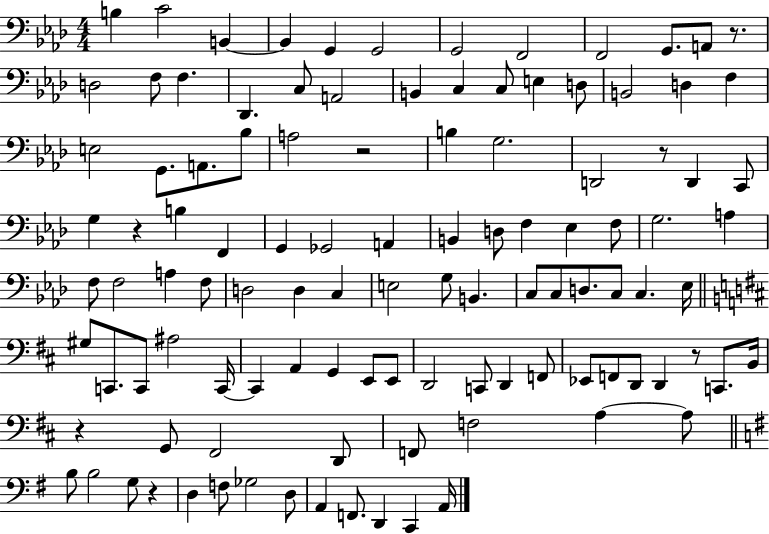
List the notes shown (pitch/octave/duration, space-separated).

B3/q C4/h B2/q B2/q G2/q G2/h G2/h F2/h F2/h G2/e. A2/e R/e. D3/h F3/e F3/q. Db2/q. C3/e A2/h B2/q C3/q C3/e E3/q D3/e B2/h D3/q F3/q E3/h G2/e. A2/e. Bb3/e A3/h R/h B3/q G3/h. D2/h R/e D2/q C2/e G3/q R/q B3/q F2/q G2/q Gb2/h A2/q B2/q D3/e F3/q Eb3/q F3/e G3/h. A3/q F3/e F3/h A3/q F3/e D3/h D3/q C3/q E3/h G3/e B2/q. C3/e C3/e D3/e. C3/e C3/q. Eb3/s G#3/e C2/e. C2/e A#3/h C2/s C2/q A2/q G2/q E2/e E2/e D2/h C2/e D2/q F2/e Eb2/e F2/e D2/e D2/q R/e C2/e. B2/s R/q G2/e F#2/h D2/e F2/e F3/h A3/q A3/e B3/e B3/h G3/e R/q D3/q F3/e Gb3/h D3/e A2/q F2/e. D2/q C2/q A2/s